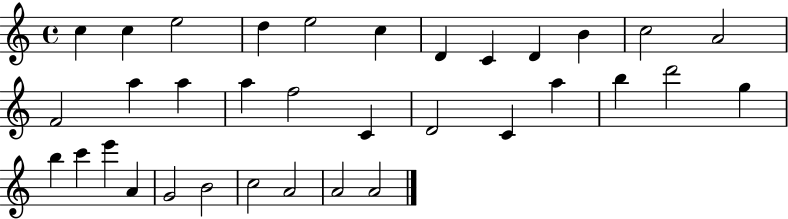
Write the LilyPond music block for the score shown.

{
  \clef treble
  \time 4/4
  \defaultTimeSignature
  \key c \major
  c''4 c''4 e''2 | d''4 e''2 c''4 | d'4 c'4 d'4 b'4 | c''2 a'2 | \break f'2 a''4 a''4 | a''4 f''2 c'4 | d'2 c'4 a''4 | b''4 d'''2 g''4 | \break b''4 c'''4 e'''4 a'4 | g'2 b'2 | c''2 a'2 | a'2 a'2 | \break \bar "|."
}